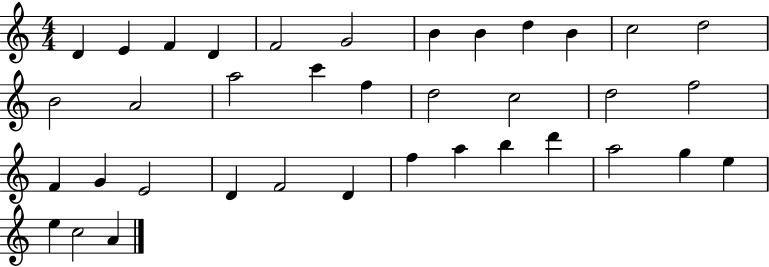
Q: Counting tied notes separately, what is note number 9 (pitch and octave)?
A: D5